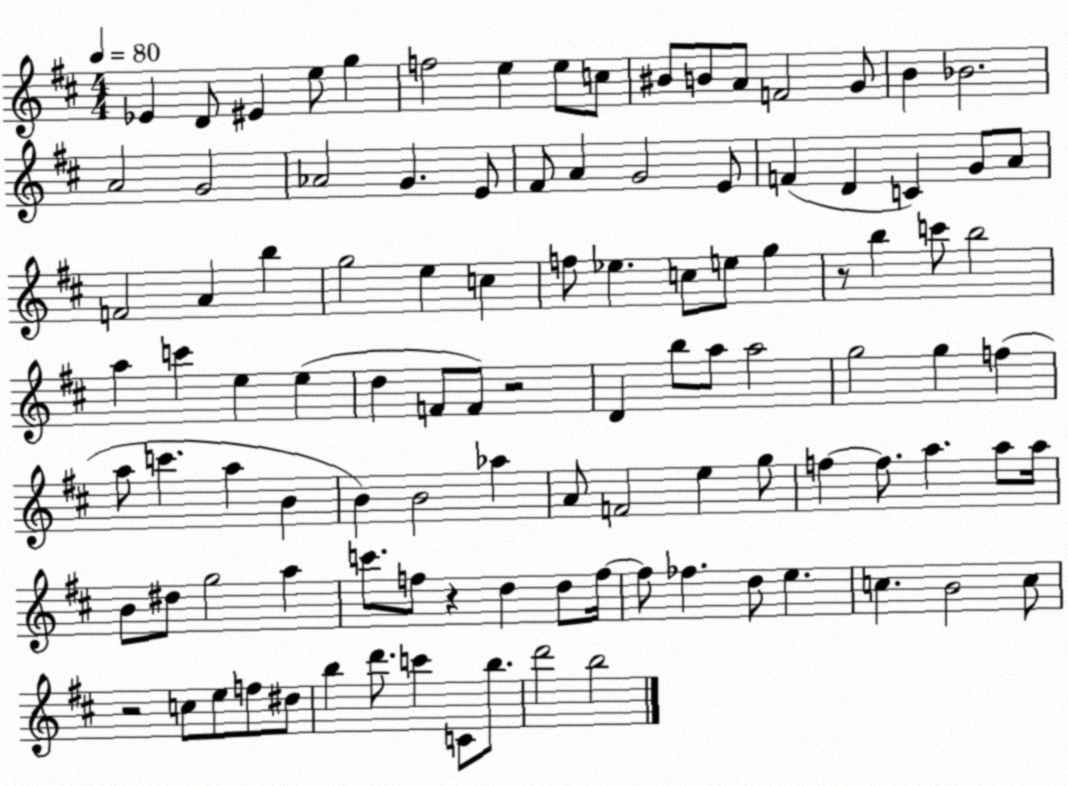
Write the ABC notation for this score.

X:1
T:
M:4/4
L:1/8
Q:1/4=80
K:D
_E2 D ^E2 =e g2 | =f4 e2 e =c | ^B =B A =F4 G | B2 _B6 |
A4 G4 | _A4 G3 E | F A2 G4 E | (=F2 D2 =C2) G A |
=F4 A2 b2 | g4 e2 =c2 | =f _e3 =c =e g2 | z b2 =c' b4 |
a2 =c'2 e2 (e2 | d2 =F =F) z4 | D2 b a a4 | g4 g2 (=f2 |
a =c'3 a2 B2 | B2) B4 _a2 | A =F4 e2 g | =f2- =f3/2 a3 a a/2 |
B ^d g4 a2 | =c'3/2 =f z2 d2 d =f/2- | =f _f3 d e3 | =c3 B4 =c |
z4 =c e =f ^d | b2 d'3/2 =c'2 =C b3/2 | d'4 b4 |]